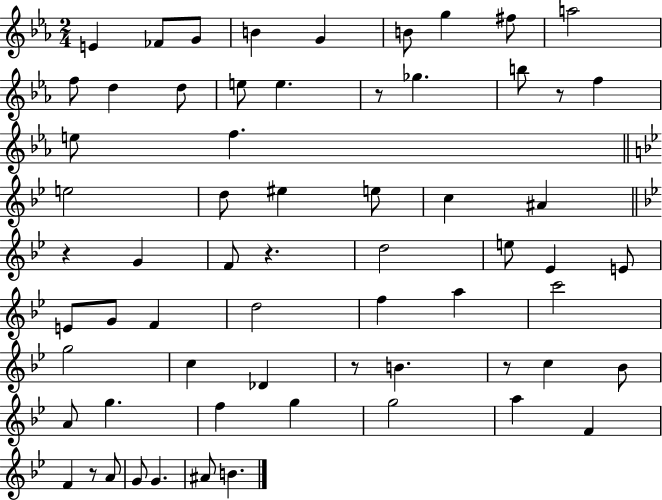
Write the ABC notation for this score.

X:1
T:
M:2/4
L:1/8
K:Eb
=E2 _F G | =B2 G2 | =B g2 ^f | =a4 |
f d2 d | =e =e3 | z _g3 | =b z f2 |
=e f3 ||
K:Gm
=e4 | d ^e2 =e | c2 ^A2 ||
K:Bb
z2 G2 | F z3 | d4 | =e _E2 =E |
=E G F2 | d4 | f2 a2 | c'4 |
g4 | c2 _D2 | z =B3 | z c2 B |
A g3 | f2 g2 | g4 | a2 F2 |
F2 z A | G G3 | ^A =B3 |]